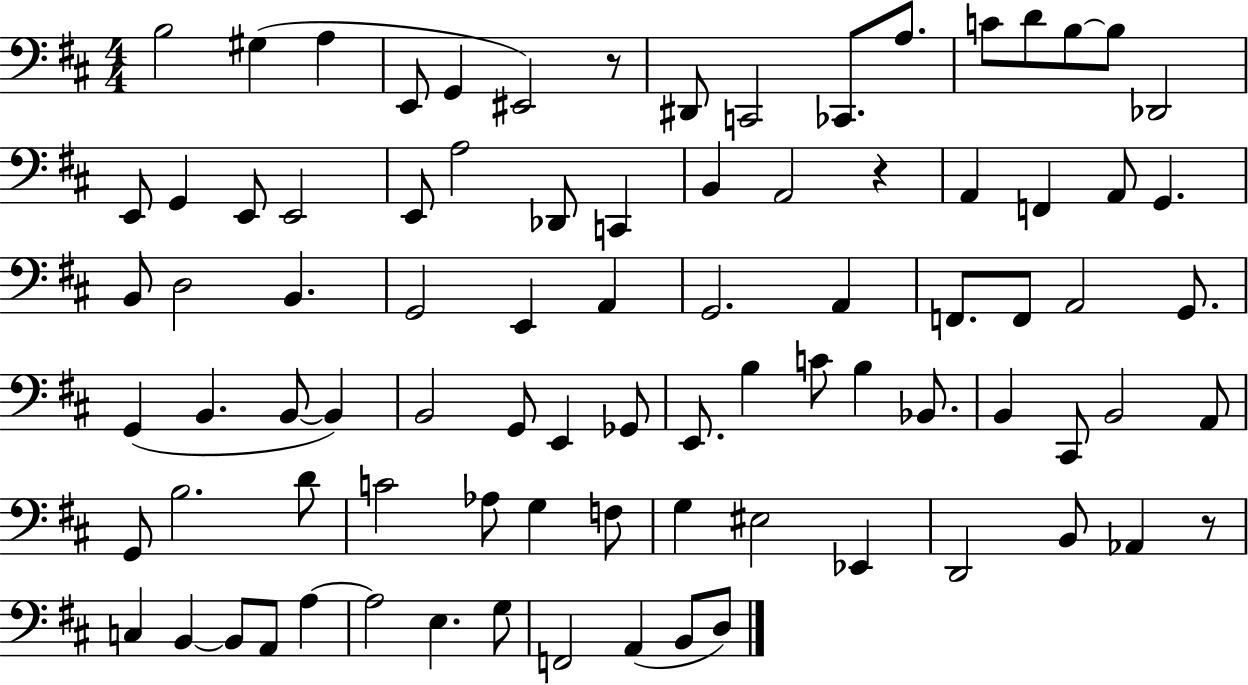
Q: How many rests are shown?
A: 3